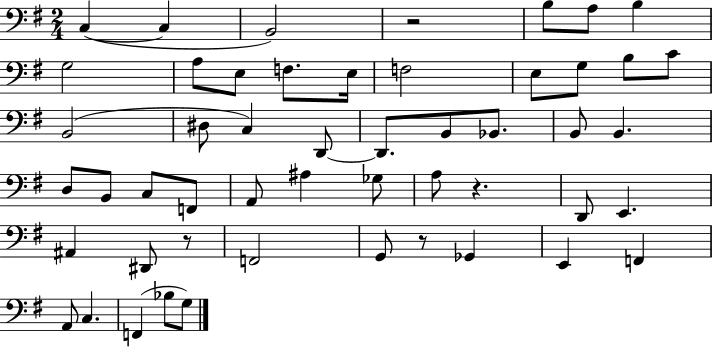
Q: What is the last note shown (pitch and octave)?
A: G3